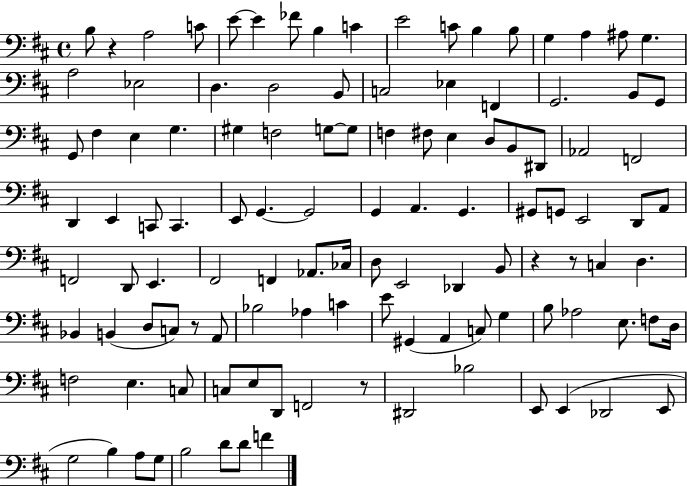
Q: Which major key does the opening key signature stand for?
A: D major